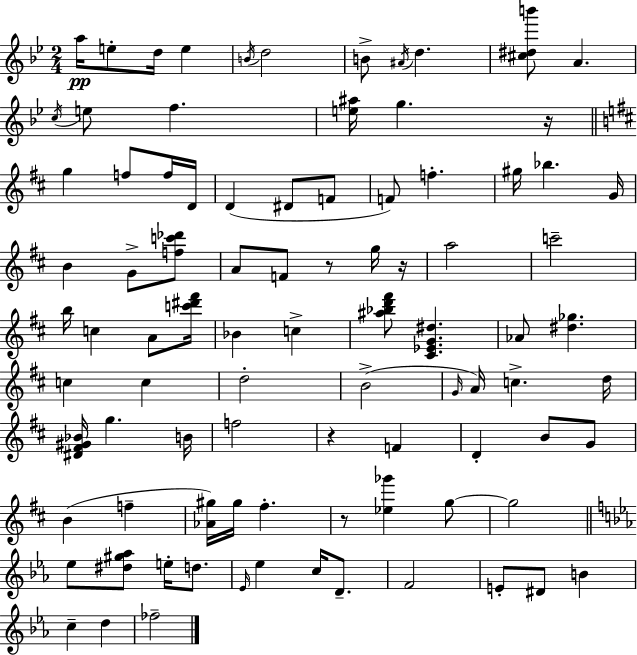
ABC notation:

X:1
T:
M:2/4
L:1/8
K:Gm
!pp!a/2 .=e d/2 =e2 | {/=B/2} d4 | !accent!=B {/^A/2} d3 | [^c^d=b'] A3 |
{/c/2} =e f3 | [=e^a]/2 g3 z/2 ||
K:Bm
g2 =f =f/2 D/2 | (D2 ^D =F | =F) .=f3 | ^g/2 _b3 =G/2 |
B2 !accent!G [=f=c'_d'] | A =F z g/2 z/2 | a4 | !tenuto!=c'4 |
b/2 =c2 A [=c'^d'f']/2 | _B2 !accent!=c2 | [^a_bd'f'] [C_EG^d]3 | _A [^d_g]3 |
=c2 =c2 | .d4 | (!accent!B4 | {G/2} A/2) !accent!=c3 d/2 |
[^DF^G_B]/2 =g3 =B/2 | =f4 | z2 =F2 | .D2 B G |
(B2 !tenuto!=f2 | [_A^g]/2) ^g/2 .f3 | z [_e_g']2 =g- | g4 ||
K:Eb
e [^d^ga] .=e/2 =d3/2 | {E/2} e2 c/2 !tenuto!D3/2 | F4 | .=E ^D =B2 |
!tenuto!c2 d2 | !tenuto!_f4 |]